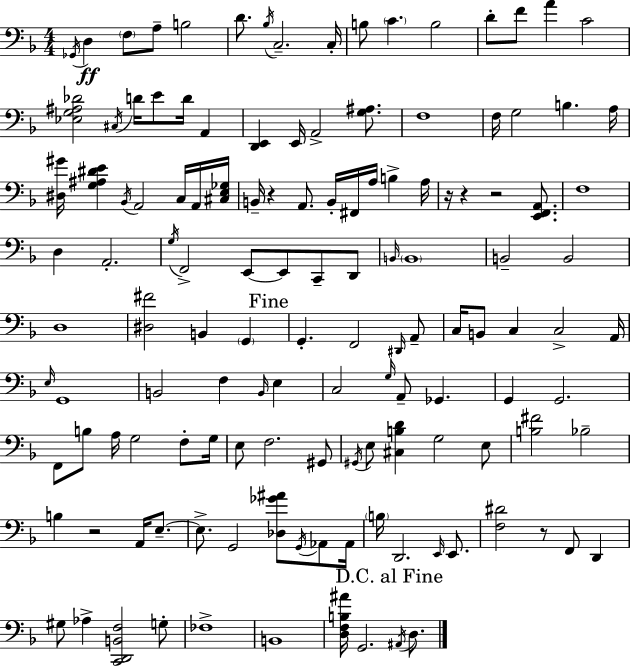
{
  \clef bass
  \numericTimeSignature
  \time 4/4
  \key d \minor
  \acciaccatura { ges,16 }\ff d4 \parenthesize f8 a8-- b2 | d'8. \acciaccatura { bes16 } c2.-- c16-. | b8 \parenthesize c'4. b2 | d'8-. f'8 a'4 c'2 | \break <ees g ais des'>2 \acciaccatura { cis16 } d'16 e'8 d'16 a,4 | <d, e,>4 e,16 a,2-> <g ais>8. | f1 | f16 g2 b4. a16 | \break <dis gis'>16 <g ais dis' e'>4 \acciaccatura { bes,16 } a,2 c16 a,16 <cis e ges>16 | b,16-- r4 a,8. b,16-. fis,16 a16 b4-> a16 | r16 r4 r2 <e, f, a,>8. | f1 | \break d4 a,2.-. | \acciaccatura { g16 } f,2-> e,8~ e,8 c,8-- d,8 | \grace { b,16 } \parenthesize b,1 | b,2-- b,2 | \break d1 | <dis fis'>2 b,4 \parenthesize g,4 | \once \override Score.RehearsalMark.break-visibility = #begin-of-line-invisible \once \override Score.RehearsalMark.self-alignment-X = #RIGHT \mark "Fine" g,4.-. f,2 \grace { dis,16 } a,8-- | c16 b,8 c4 c2-> a,16 | \break \grace { e16 } g,1 | b,2 f4 \grace { b,16 } e4 | c2 \grace { g16 } a,8-- ges,4. | g,4 g,2. | \break f,8 b8 a16 g2 f8-. g16 | e8 f2. gis,8 | \acciaccatura { gis,16 } e8 <cis b d'>4 g2 e8 | <b fis'>2 bes2-- | \break b4 r2 a,16 e8.--~ | e8.-> g,2 <des ges' ais'>8 \acciaccatura { g,16 } aes,8 aes,16 | \parenthesize b16 d,2. \grace { e,16 } e,8. | <f dis'>2 r8 f,8 d,4 | \break gis8 aes4-> <c, d, b, f>2 g8-. | fes1-> | b,1 | <d f b ais'>16 g,2. \acciaccatura { ais,16 } d8. | \break \once \override Score.RehearsalMark.break-visibility = #begin-of-line-invisible \once \override Score.RehearsalMark.self-alignment-X = #RIGHT \mark "D.C. al Fine" \bar "|."
}